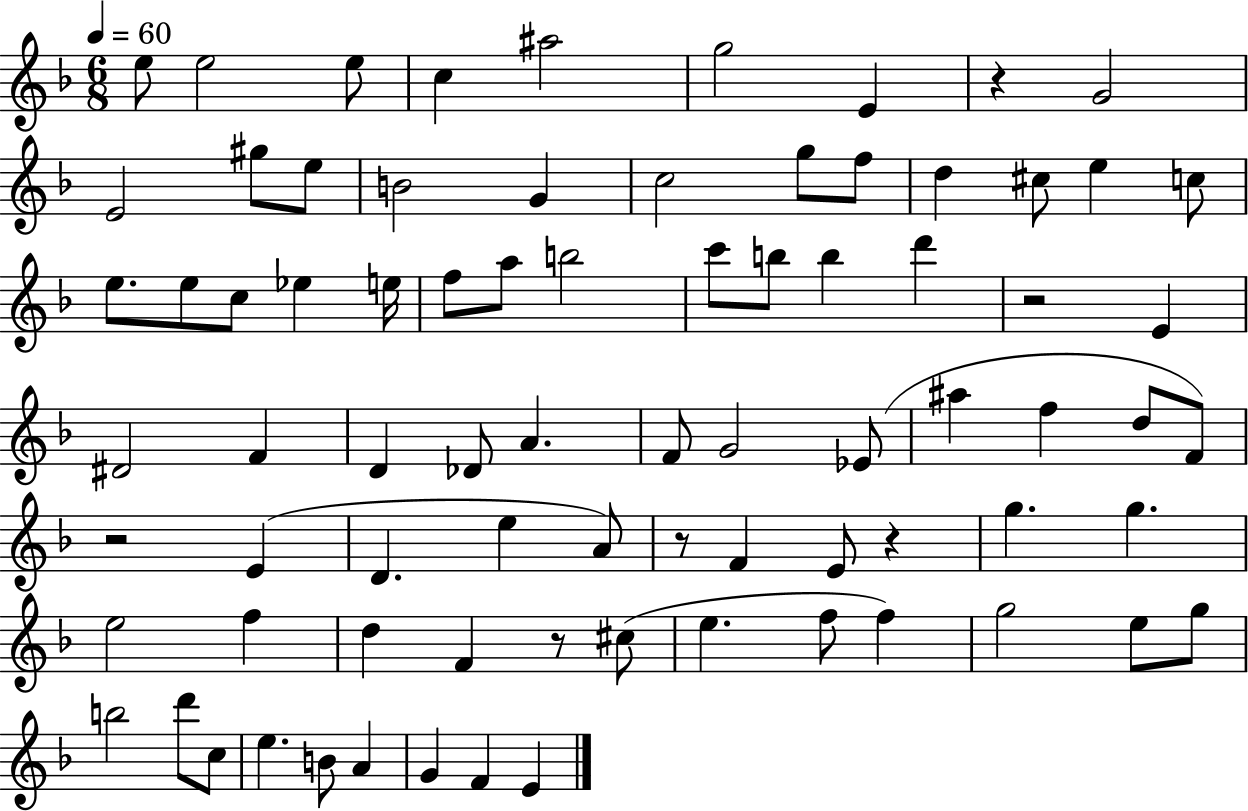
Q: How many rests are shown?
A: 6